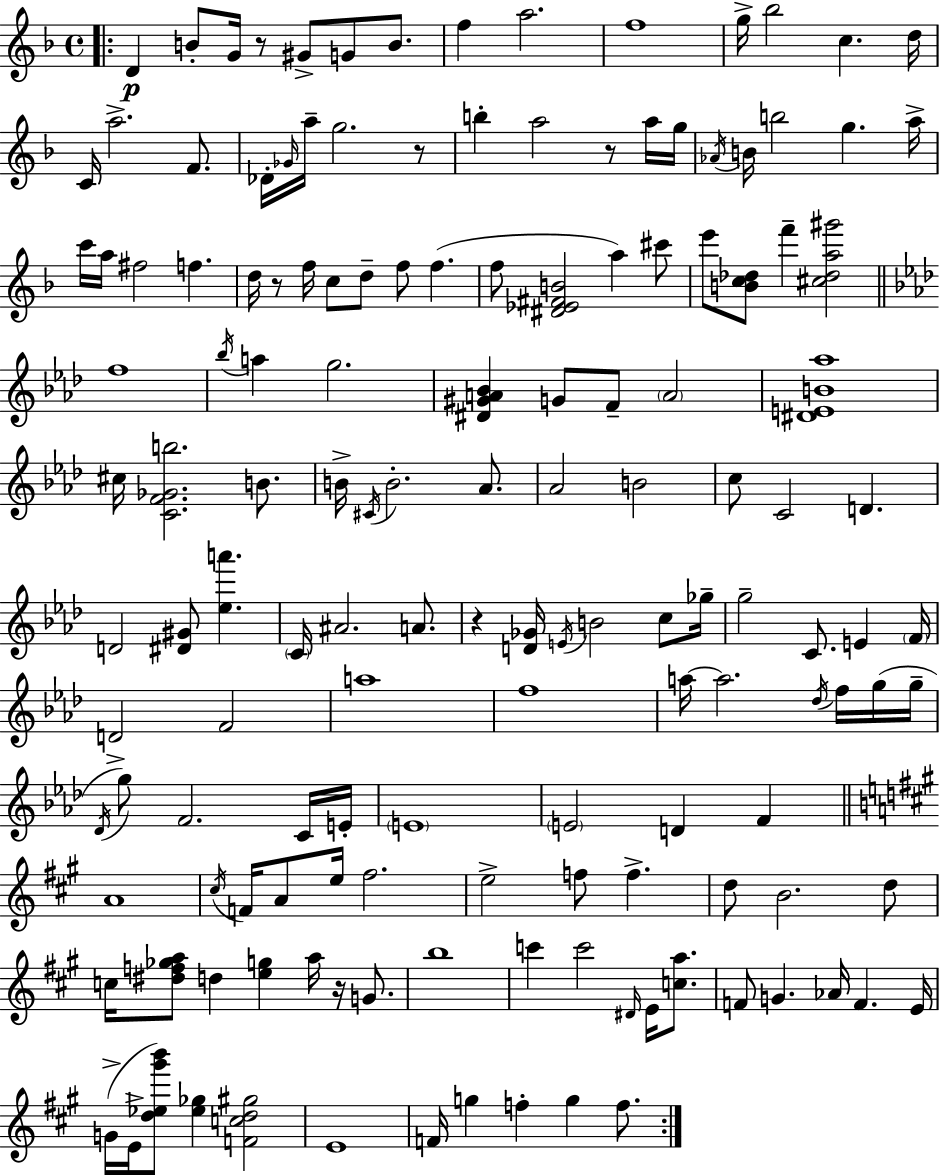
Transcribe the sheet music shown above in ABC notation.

X:1
T:
M:C
L:1/8
K:Dm
|: !p!D2 .=B G/2 z !accent!^G =G =B3/2 | f2 a6 | f8 | !accent!g/2 b4 c3 d/2 |
C/2 !accent!a6 F3/2 | ._D/2 {_G/2} !tenuto!a/2 =g6 z | .=b2 a4 z a/2 g/2 | {/_A/2} =B/2 =b4 g3 !accent!=a/2 |
c'/2 a/2 ^f4 =f3 | d/2 z f/2 c !tenuto!d f (f3 | f [^D_E^F=B]4 a2) ^c' | e' [=Bc_d] !tenuto!f'2 [^c_da^g']4 ||
K:Ab
f8 | {/b/2} =a2 g6 | [^D^G=AB]2 =G !tenuto!F =A4 | [^D=E=Ba]8 |
^c/2 [=CF_G=b]6 =B3/2 | !accent!=B/2 {/^C/2} .=B6 A3/2 | A4 =B4 | c C4 =D3 |
=D4 [^D^G] [e=a']3 | C/2 ^A6 =A3/2 | z2 [=D_G]/2 {/=E/2} =B4 c !tenuto!_g/2 | !tenuto!g4 C3/2 =E2 F/2 |
!accent!=D4 F4 | =a8 | f8 | =a/2- =a6 {/d/2} f/2 (g/2 !tenuto!g/2 |
{/D/2} g) F6 C/2 .=E/2 | =E8 | =E4 =D2 F2 ||
K:A
A8 | {/c/2} =F/2 A e/2 ^f6 | !accent!e4 =f !accent!=f3 | d B6 d |
=c/2 [^d=f_ga] =d2 [e=g]2 a/2 z/2 =G3/2 | b8 | =c'2 =c'4 {^D/2} E/2 [=ca]3/2 | =F =G3 _A/2 =F3 E/2 |
(!accent!=G/2 !accent!E/2 [d_e^g'b']) [_e_g]2 [=F=cd^g]4 | E8 | =F/2 =g2 .=f2 =g2 =f3/2 :|